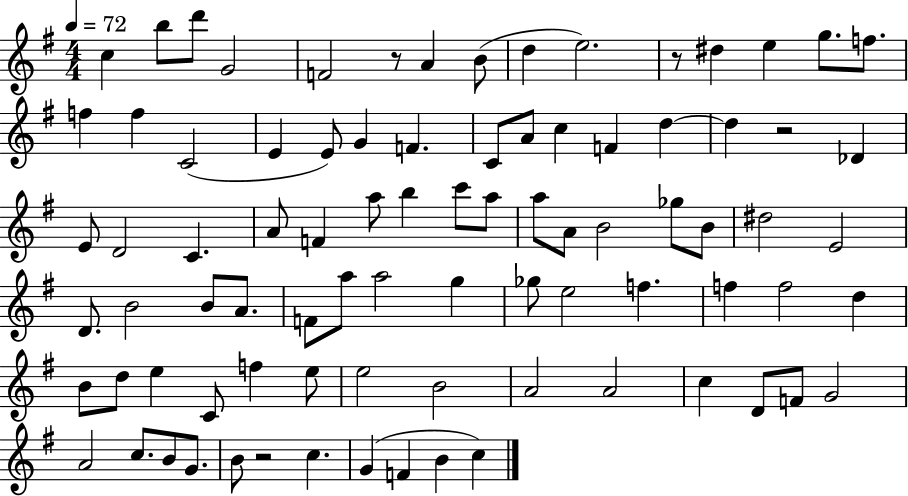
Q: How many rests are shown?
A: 4